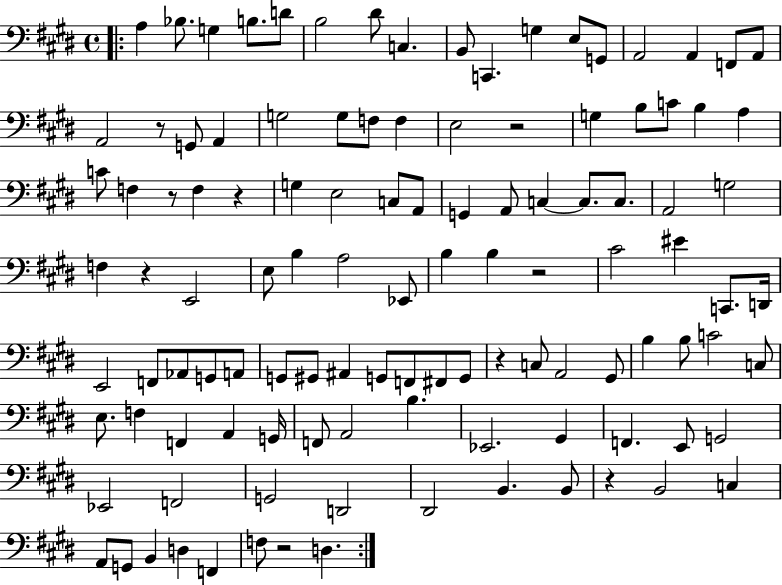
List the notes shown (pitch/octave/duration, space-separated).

A3/q Bb3/e. G3/q B3/e. D4/e B3/h D#4/e C3/q. B2/e C2/q. G3/q E3/e G2/e A2/h A2/q F2/e A2/e A2/h R/e G2/e A2/q G3/h G3/e F3/e F3/q E3/h R/h G3/q B3/e C4/e B3/q A3/q C4/e F3/q R/e F3/q R/q G3/q E3/h C3/e A2/e G2/q A2/e C3/q C3/e. C3/e. A2/h G3/h F3/q R/q E2/h E3/e B3/q A3/h Eb2/e B3/q B3/q R/h C#4/h E#4/q C2/e. D2/s E2/h F2/e Ab2/e G2/e A2/e G2/e G#2/e A#2/q G2/e F2/e F#2/e G2/e R/q C3/e A2/h G#2/e B3/q B3/e C4/h C3/e E3/e. F3/q F2/q A2/q G2/s F2/e A2/h B3/q. Eb2/h. G#2/q F2/q. E2/e G2/h Eb2/h F2/h G2/h D2/h D#2/h B2/q. B2/e R/q B2/h C3/q A2/e G2/e B2/q D3/q F2/q F3/e R/h D3/q.